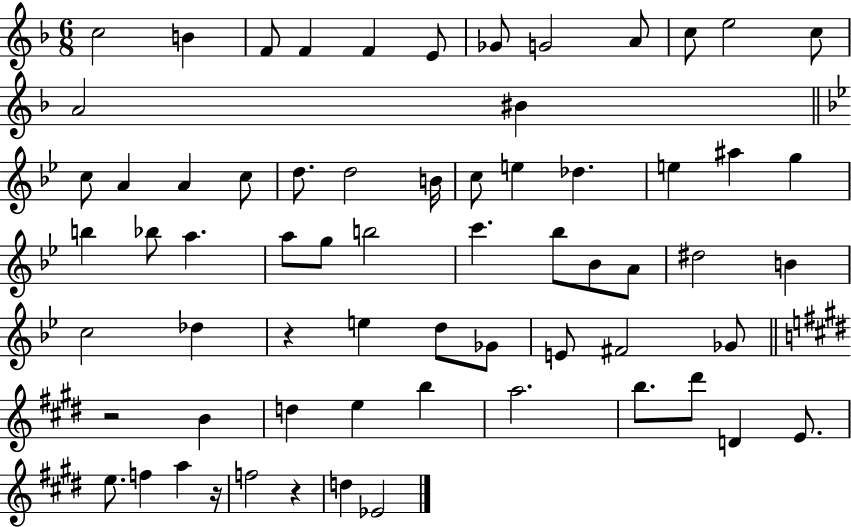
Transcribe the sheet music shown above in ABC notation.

X:1
T:
M:6/8
L:1/8
K:F
c4 =B2 | F F2 F2 E | _G =G4 A | c e4 c |
A4 ^B2 ||
K:Bb
c A2 A2 c | d3/2 d4 =B/2 | c =e2 _d3 | =e2 ^a2 g2 |
=b2 _b a3 | a g =b4 | c'3 b B A | ^d4 =B2 |
c4 _d2 | z2 =e2 d _G | =E ^F4 _G ||
K:E
z4 B2 | =d2 e2 b2 | a6 | b3/2 d' =D2 E3/2 |
e3/2 =f2 a2 z/2 | =f4 z2 | =d2 _E4 |]